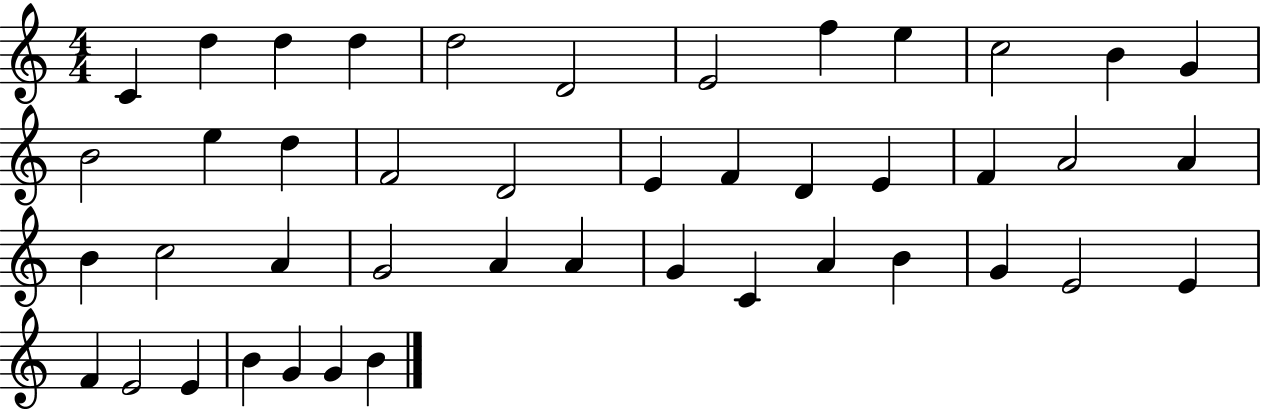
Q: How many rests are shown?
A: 0